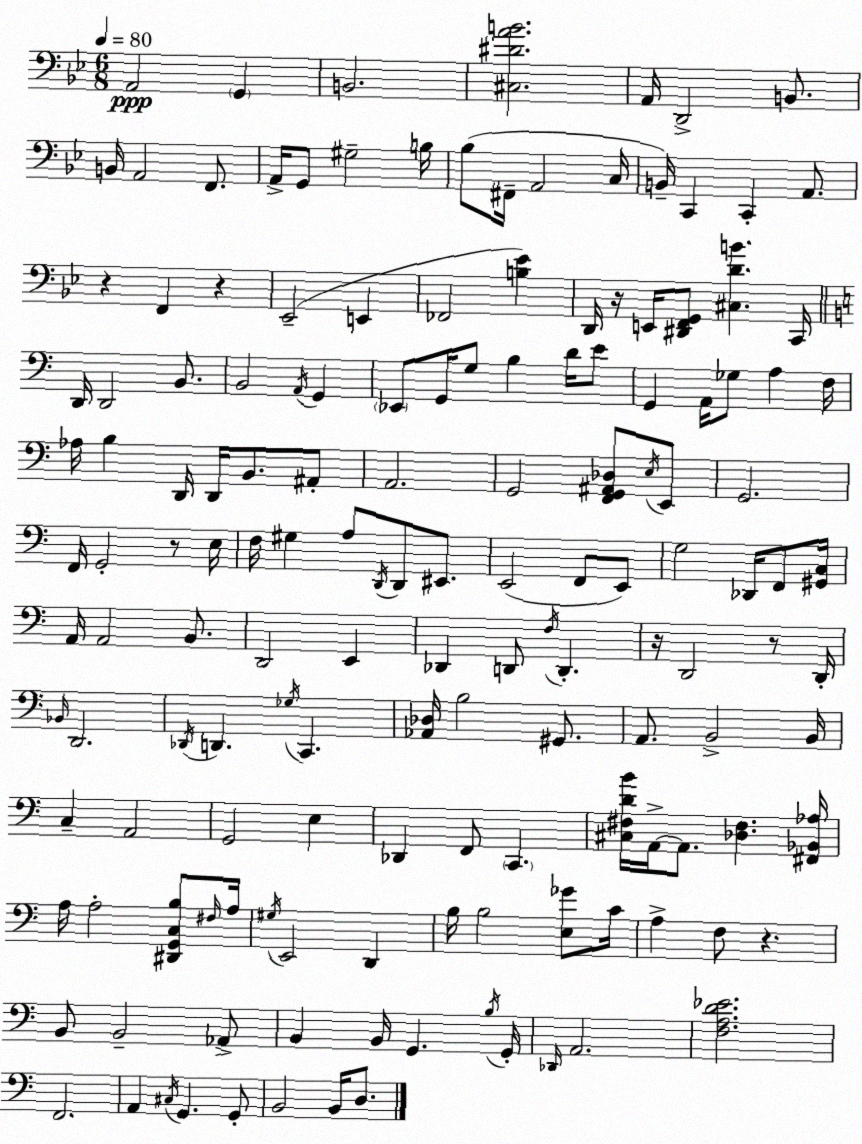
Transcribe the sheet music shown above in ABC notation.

X:1
T:
M:6/8
L:1/8
Q:1/4=80
K:Gm clef=bass
!ppp!A,,4 G,,2 | =B,,6 | [^C,^DA=B]6 | A,,/2 !accent!D,,4 =B,,3/2 |
=B,,/2 A,,4 F,,3/2 | !accent!A,,/2 G,, !tenuto!^G,4 =B,/2 | (B, !tenuto!^F,,/2 A,,4 C,/2 | !tenuto!=B,,/2) C,,2 .C,,2 A,,3/2 |
z2 F,,2 z2 | (!tenuto!E,,4 =E,,2 | _F,,4 [=B,E]2) | D,,/2 z/2 =E,,/2 [^D,,F,,G,,] [^C,=D=B]3 =C,,/2 ||
K:C clef=bass
D,,/2 D,,4 B,,3/2 | B,,4 {/A,,/2} G,,2 | _E,, G,,/2 G, B,2 D/2 =E | G,,2 A,,/2 _G, A,2 F,/2 |
_A,/2 B,2 D,,/2 D,,/2 B,,3/2 .^A,, | A,,6 | G,,4 [F,,G,,^A,,_D,] {/E,/2} E,, | G,,6 |
F,,/2 .G,,4 z E,/2 | F,/2 ^G,2 A, {/D,,/2} D,, ^E,,3/2 | (E,,4 F,, E,,) | G,4 _D,,/2 F,, [^G,,C,]/2 |
A,,/2 A,,4 B,,3/2 | D,,4 E,,2 | _D,,2 =D,, {/F,/2} .=D,,3 | z/2 D,,4 z .D,,/2 |
{_B,,/2} D,,6 | {/_D,,/2} =D,,3 {/_G,/2} C,,3 | [_A,,_D,]/2 B,4 ^G,,3/2 | A,,3/2 !accent!B,,4 B,,/2 |
!tenuto!C,2 A,,4 | G,,4 E,2 | _D,,2 F,, C,,3 | [^C,^F,DB]/2 !accent!A,,/2- A,,3/2 [_D,^F,]3 [^F,,_B,,_A,]/2 |
A,/2 .A,4 [^D,,G,,C,B,] {^F,/2} A,/2 | {/^G,/2} E,,4 D,,2 | B,/2 B,4 [E,_G] C/2 | !accent!A,2 F, z3 |
B,, !tenuto!B,,4 !accent!_A,, | B,,2 B,,/2 G,,3 {/B,/2} .G,,/2 | {_D,,/2} A,,6 | [F,A,D_E]6 |
F,,6 | A,,2 {/^C,/2} G,,3 .G,, | B,,4 B,,/2 D,3/2 |]